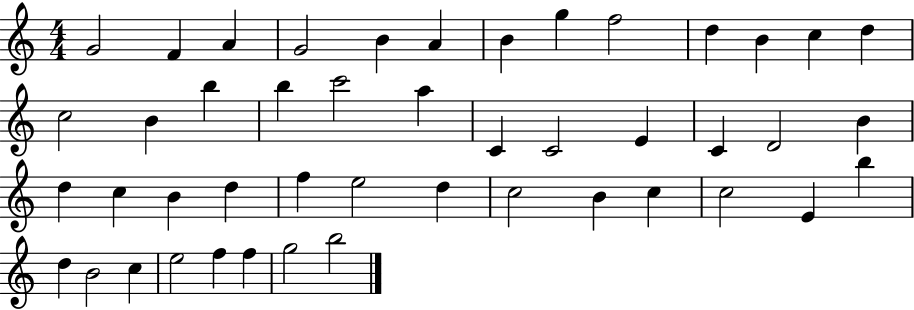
X:1
T:
M:4/4
L:1/8
K:C
G4 F2 A2 | G4 B2 A2 | B2 g2 f4 | d2 B2 c2 d2 |
c4 B2 b2 | b2 c'4 a2 | C2 C4 E2 | C2 D4 B2 |
d2 c2 B2 d2 | f2 e4 d2 | c4 B2 c2 | c4 E2 b2 |
d2 B4 c2 | e4 f2 f2 | g4 b4 |]